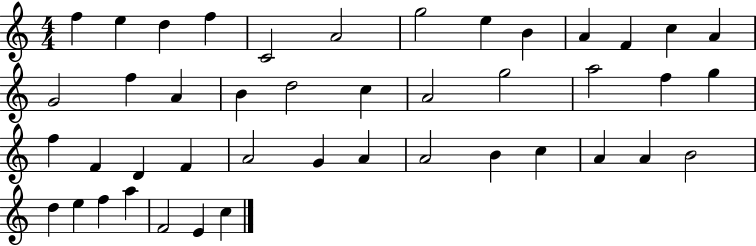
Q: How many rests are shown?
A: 0